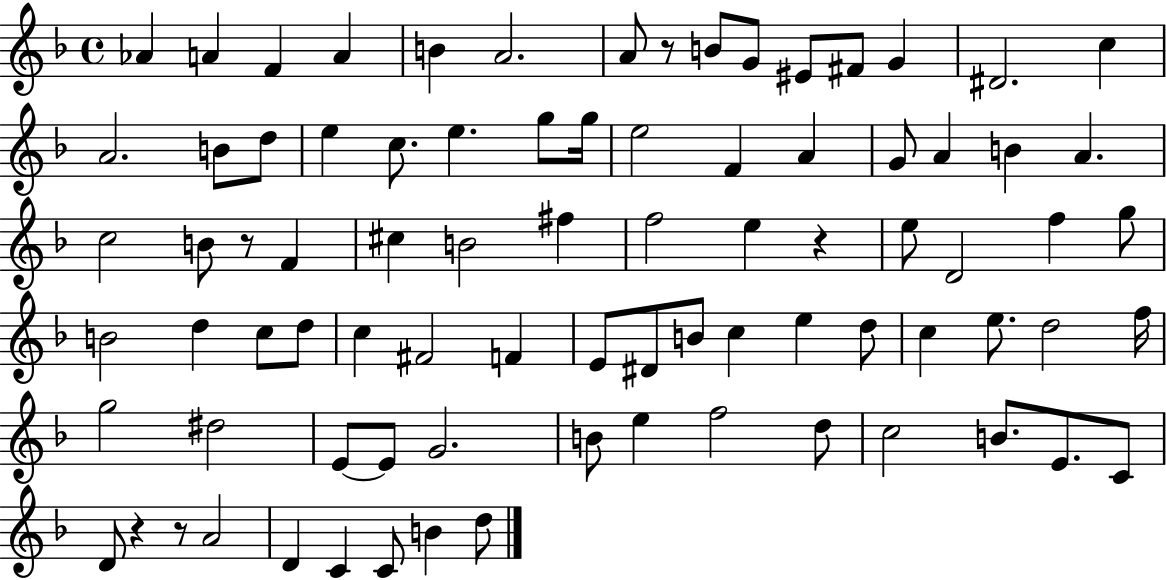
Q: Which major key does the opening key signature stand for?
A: F major